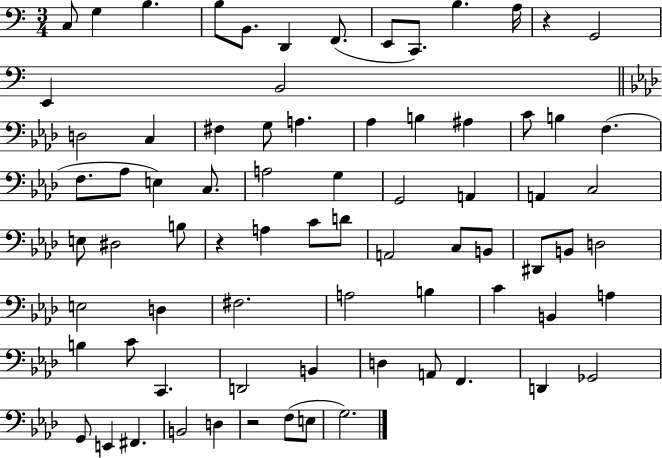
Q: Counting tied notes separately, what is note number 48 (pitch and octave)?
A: E3